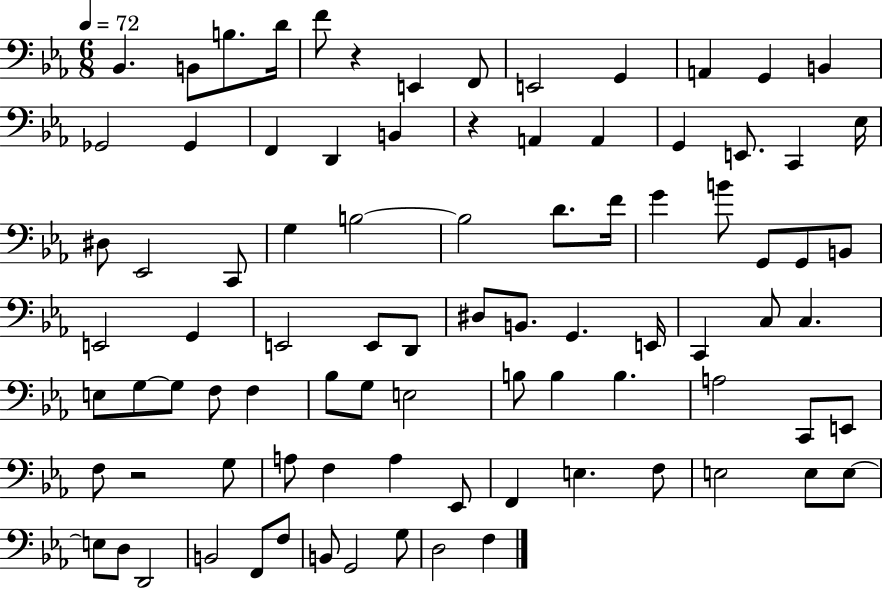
{
  \clef bass
  \numericTimeSignature
  \time 6/8
  \key ees \major
  \tempo 4 = 72
  bes,4. b,8 b8. d'16 | f'8 r4 e,4 f,8 | e,2 g,4 | a,4 g,4 b,4 | \break ges,2 ges,4 | f,4 d,4 b,4 | r4 a,4 a,4 | g,4 e,8. c,4 ees16 | \break dis8 ees,2 c,8 | g4 b2~ | b2 d'8. f'16 | g'4 b'8 g,8 g,8 b,8 | \break e,2 g,4 | e,2 e,8 d,8 | dis8 b,8. g,4. e,16 | c,4 c8 c4. | \break e8 g8~ g8 f8 f4 | bes8 g8 e2 | b8 b4 b4. | a2 c,8 e,8 | \break f8 r2 g8 | a8 f4 a4 ees,8 | f,4 e4. f8 | e2 e8 e8~ | \break e8 d8 d,2 | b,2 f,8 f8 | b,8 g,2 g8 | d2 f4 | \break \bar "|."
}